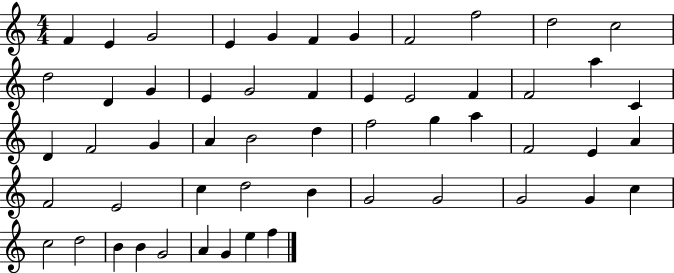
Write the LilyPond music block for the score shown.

{
  \clef treble
  \numericTimeSignature
  \time 4/4
  \key c \major
  f'4 e'4 g'2 | e'4 g'4 f'4 g'4 | f'2 f''2 | d''2 c''2 | \break d''2 d'4 g'4 | e'4 g'2 f'4 | e'4 e'2 f'4 | f'2 a''4 c'4 | \break d'4 f'2 g'4 | a'4 b'2 d''4 | f''2 g''4 a''4 | f'2 e'4 a'4 | \break f'2 e'2 | c''4 d''2 b'4 | g'2 g'2 | g'2 g'4 c''4 | \break c''2 d''2 | b'4 b'4 g'2 | a'4 g'4 e''4 f''4 | \bar "|."
}